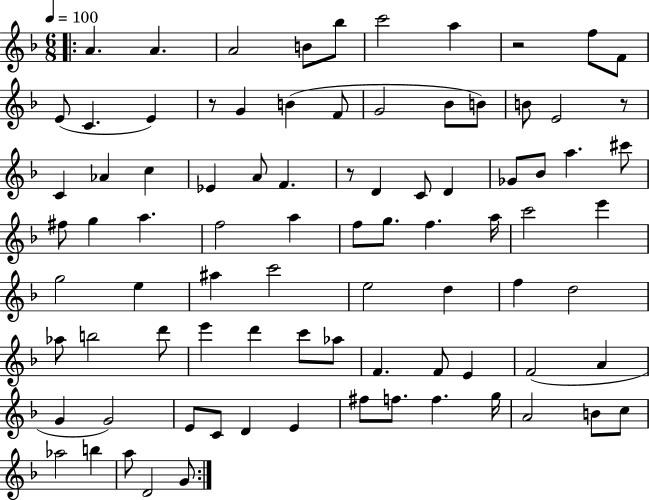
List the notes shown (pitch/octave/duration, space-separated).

A4/q. A4/q. A4/h B4/e Bb5/e C6/h A5/q R/h F5/e F4/e E4/e C4/q. E4/q R/e G4/q B4/q F4/e G4/h Bb4/e B4/e B4/e E4/h R/e C4/q Ab4/q C5/q Eb4/q A4/e F4/q. R/e D4/q C4/e D4/q Gb4/e Bb4/e A5/q. C#6/e F#5/e G5/q A5/q. F5/h A5/q F5/e G5/e. F5/q. A5/s C6/h E6/q G5/h E5/q A#5/q C6/h E5/h D5/q F5/q D5/h Ab5/e B5/h D6/e E6/q D6/q C6/e Ab5/e F4/q. F4/e E4/q F4/h A4/q G4/q G4/h E4/e C4/e D4/q E4/q F#5/e F5/e. F5/q. G5/s A4/h B4/e C5/e Ab5/h B5/q A5/e D4/h G4/e